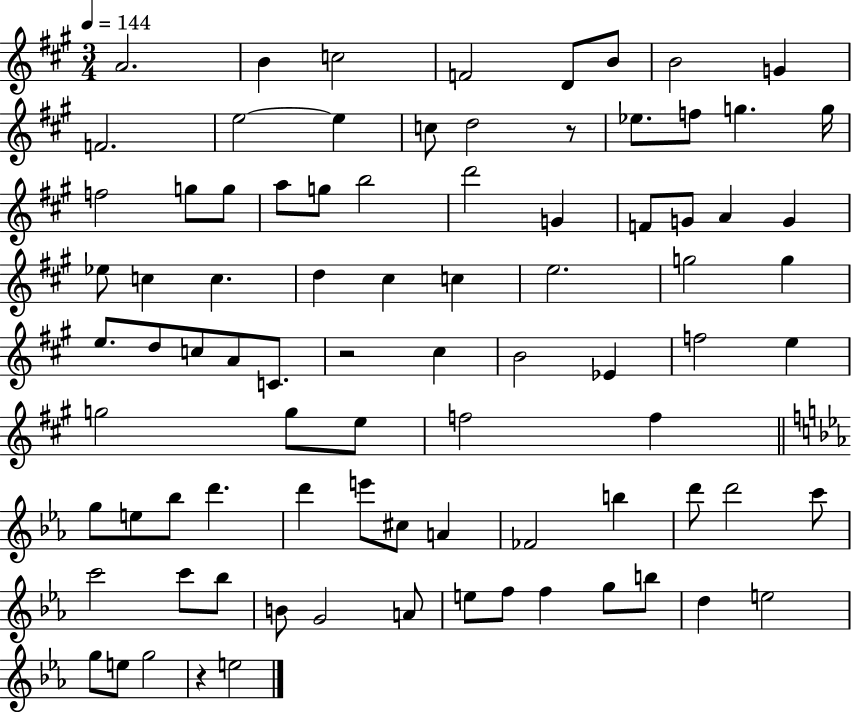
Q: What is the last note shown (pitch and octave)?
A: E5